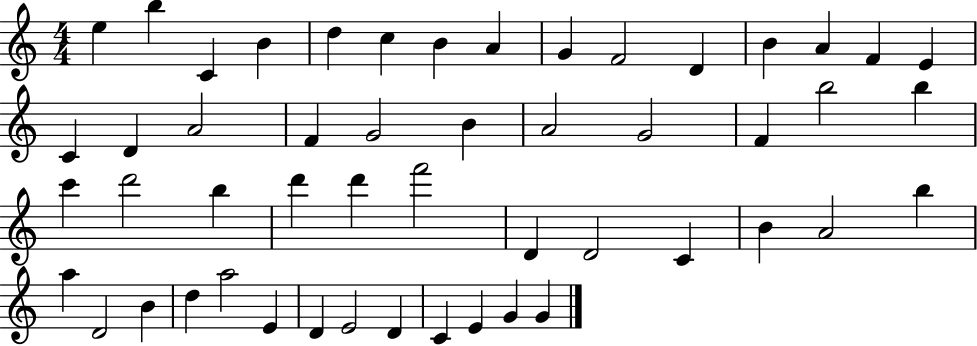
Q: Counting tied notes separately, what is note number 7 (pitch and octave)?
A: B4